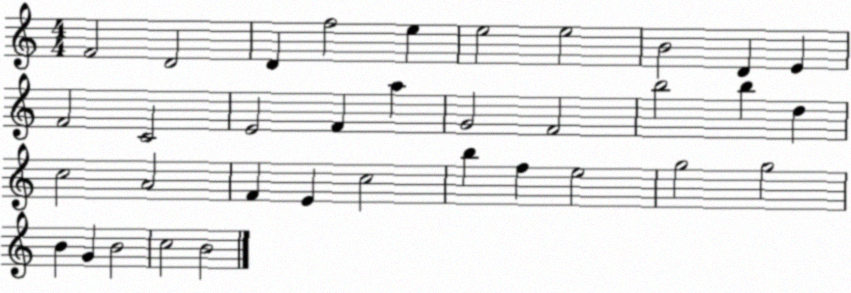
X:1
T:
M:4/4
L:1/8
K:C
F4 D4 | D2 f4 e2 | e4 e4 | B4 D2 E2 |
F4 C4 | E4 F2 a2 | G4 F4 | b4 b2 d2 |
c4 A4 | F2 E2 c4 | b2 f2 e4 | g4 g4 |
B2 G2 B4 | c4 B4 |]